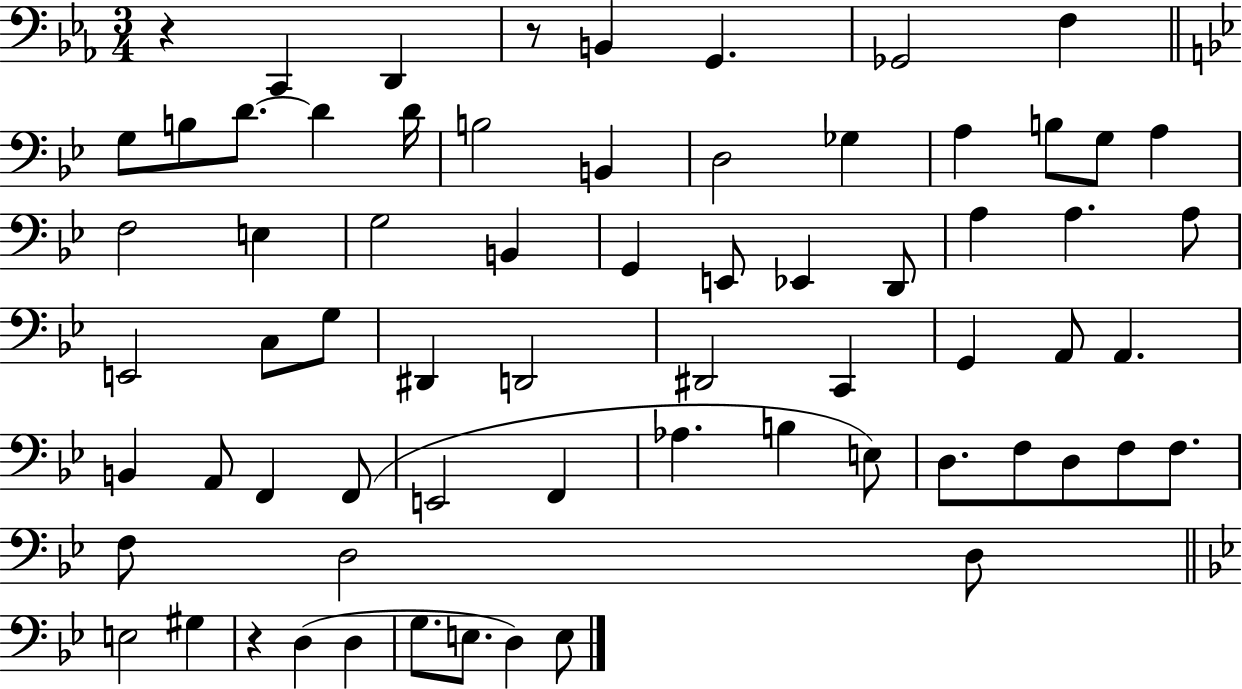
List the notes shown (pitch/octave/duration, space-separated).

R/q C2/q D2/q R/e B2/q G2/q. Gb2/h F3/q G3/e B3/e D4/e. D4/q D4/s B3/h B2/q D3/h Gb3/q A3/q B3/e G3/e A3/q F3/h E3/q G3/h B2/q G2/q E2/e Eb2/q D2/e A3/q A3/q. A3/e E2/h C3/e G3/e D#2/q D2/h D#2/h C2/q G2/q A2/e A2/q. B2/q A2/e F2/q F2/e E2/h F2/q Ab3/q. B3/q E3/e D3/e. F3/e D3/e F3/e F3/e. F3/e D3/h D3/e E3/h G#3/q R/q D3/q D3/q G3/e. E3/e. D3/q E3/e